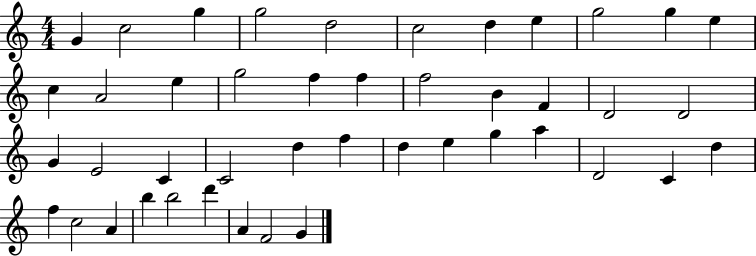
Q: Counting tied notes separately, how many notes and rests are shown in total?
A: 44